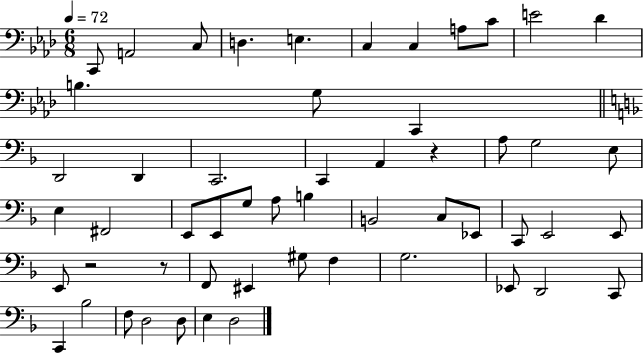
C2/e A2/h C3/e D3/q. E3/q. C3/q C3/q A3/e C4/e E4/h Db4/q B3/q. G3/e C2/q D2/h D2/q C2/h. C2/q A2/q R/q A3/e G3/h E3/e E3/q F#2/h E2/e E2/e G3/e A3/e B3/q B2/h C3/e Eb2/e C2/e E2/h E2/e E2/e R/h R/e F2/e E#2/q G#3/e F3/q G3/h. Eb2/e D2/h C2/e C2/q Bb3/h F3/e D3/h D3/e E3/q D3/h